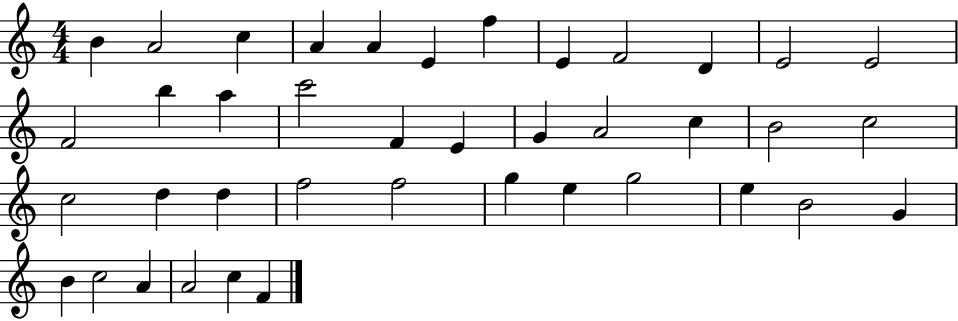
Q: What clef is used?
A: treble